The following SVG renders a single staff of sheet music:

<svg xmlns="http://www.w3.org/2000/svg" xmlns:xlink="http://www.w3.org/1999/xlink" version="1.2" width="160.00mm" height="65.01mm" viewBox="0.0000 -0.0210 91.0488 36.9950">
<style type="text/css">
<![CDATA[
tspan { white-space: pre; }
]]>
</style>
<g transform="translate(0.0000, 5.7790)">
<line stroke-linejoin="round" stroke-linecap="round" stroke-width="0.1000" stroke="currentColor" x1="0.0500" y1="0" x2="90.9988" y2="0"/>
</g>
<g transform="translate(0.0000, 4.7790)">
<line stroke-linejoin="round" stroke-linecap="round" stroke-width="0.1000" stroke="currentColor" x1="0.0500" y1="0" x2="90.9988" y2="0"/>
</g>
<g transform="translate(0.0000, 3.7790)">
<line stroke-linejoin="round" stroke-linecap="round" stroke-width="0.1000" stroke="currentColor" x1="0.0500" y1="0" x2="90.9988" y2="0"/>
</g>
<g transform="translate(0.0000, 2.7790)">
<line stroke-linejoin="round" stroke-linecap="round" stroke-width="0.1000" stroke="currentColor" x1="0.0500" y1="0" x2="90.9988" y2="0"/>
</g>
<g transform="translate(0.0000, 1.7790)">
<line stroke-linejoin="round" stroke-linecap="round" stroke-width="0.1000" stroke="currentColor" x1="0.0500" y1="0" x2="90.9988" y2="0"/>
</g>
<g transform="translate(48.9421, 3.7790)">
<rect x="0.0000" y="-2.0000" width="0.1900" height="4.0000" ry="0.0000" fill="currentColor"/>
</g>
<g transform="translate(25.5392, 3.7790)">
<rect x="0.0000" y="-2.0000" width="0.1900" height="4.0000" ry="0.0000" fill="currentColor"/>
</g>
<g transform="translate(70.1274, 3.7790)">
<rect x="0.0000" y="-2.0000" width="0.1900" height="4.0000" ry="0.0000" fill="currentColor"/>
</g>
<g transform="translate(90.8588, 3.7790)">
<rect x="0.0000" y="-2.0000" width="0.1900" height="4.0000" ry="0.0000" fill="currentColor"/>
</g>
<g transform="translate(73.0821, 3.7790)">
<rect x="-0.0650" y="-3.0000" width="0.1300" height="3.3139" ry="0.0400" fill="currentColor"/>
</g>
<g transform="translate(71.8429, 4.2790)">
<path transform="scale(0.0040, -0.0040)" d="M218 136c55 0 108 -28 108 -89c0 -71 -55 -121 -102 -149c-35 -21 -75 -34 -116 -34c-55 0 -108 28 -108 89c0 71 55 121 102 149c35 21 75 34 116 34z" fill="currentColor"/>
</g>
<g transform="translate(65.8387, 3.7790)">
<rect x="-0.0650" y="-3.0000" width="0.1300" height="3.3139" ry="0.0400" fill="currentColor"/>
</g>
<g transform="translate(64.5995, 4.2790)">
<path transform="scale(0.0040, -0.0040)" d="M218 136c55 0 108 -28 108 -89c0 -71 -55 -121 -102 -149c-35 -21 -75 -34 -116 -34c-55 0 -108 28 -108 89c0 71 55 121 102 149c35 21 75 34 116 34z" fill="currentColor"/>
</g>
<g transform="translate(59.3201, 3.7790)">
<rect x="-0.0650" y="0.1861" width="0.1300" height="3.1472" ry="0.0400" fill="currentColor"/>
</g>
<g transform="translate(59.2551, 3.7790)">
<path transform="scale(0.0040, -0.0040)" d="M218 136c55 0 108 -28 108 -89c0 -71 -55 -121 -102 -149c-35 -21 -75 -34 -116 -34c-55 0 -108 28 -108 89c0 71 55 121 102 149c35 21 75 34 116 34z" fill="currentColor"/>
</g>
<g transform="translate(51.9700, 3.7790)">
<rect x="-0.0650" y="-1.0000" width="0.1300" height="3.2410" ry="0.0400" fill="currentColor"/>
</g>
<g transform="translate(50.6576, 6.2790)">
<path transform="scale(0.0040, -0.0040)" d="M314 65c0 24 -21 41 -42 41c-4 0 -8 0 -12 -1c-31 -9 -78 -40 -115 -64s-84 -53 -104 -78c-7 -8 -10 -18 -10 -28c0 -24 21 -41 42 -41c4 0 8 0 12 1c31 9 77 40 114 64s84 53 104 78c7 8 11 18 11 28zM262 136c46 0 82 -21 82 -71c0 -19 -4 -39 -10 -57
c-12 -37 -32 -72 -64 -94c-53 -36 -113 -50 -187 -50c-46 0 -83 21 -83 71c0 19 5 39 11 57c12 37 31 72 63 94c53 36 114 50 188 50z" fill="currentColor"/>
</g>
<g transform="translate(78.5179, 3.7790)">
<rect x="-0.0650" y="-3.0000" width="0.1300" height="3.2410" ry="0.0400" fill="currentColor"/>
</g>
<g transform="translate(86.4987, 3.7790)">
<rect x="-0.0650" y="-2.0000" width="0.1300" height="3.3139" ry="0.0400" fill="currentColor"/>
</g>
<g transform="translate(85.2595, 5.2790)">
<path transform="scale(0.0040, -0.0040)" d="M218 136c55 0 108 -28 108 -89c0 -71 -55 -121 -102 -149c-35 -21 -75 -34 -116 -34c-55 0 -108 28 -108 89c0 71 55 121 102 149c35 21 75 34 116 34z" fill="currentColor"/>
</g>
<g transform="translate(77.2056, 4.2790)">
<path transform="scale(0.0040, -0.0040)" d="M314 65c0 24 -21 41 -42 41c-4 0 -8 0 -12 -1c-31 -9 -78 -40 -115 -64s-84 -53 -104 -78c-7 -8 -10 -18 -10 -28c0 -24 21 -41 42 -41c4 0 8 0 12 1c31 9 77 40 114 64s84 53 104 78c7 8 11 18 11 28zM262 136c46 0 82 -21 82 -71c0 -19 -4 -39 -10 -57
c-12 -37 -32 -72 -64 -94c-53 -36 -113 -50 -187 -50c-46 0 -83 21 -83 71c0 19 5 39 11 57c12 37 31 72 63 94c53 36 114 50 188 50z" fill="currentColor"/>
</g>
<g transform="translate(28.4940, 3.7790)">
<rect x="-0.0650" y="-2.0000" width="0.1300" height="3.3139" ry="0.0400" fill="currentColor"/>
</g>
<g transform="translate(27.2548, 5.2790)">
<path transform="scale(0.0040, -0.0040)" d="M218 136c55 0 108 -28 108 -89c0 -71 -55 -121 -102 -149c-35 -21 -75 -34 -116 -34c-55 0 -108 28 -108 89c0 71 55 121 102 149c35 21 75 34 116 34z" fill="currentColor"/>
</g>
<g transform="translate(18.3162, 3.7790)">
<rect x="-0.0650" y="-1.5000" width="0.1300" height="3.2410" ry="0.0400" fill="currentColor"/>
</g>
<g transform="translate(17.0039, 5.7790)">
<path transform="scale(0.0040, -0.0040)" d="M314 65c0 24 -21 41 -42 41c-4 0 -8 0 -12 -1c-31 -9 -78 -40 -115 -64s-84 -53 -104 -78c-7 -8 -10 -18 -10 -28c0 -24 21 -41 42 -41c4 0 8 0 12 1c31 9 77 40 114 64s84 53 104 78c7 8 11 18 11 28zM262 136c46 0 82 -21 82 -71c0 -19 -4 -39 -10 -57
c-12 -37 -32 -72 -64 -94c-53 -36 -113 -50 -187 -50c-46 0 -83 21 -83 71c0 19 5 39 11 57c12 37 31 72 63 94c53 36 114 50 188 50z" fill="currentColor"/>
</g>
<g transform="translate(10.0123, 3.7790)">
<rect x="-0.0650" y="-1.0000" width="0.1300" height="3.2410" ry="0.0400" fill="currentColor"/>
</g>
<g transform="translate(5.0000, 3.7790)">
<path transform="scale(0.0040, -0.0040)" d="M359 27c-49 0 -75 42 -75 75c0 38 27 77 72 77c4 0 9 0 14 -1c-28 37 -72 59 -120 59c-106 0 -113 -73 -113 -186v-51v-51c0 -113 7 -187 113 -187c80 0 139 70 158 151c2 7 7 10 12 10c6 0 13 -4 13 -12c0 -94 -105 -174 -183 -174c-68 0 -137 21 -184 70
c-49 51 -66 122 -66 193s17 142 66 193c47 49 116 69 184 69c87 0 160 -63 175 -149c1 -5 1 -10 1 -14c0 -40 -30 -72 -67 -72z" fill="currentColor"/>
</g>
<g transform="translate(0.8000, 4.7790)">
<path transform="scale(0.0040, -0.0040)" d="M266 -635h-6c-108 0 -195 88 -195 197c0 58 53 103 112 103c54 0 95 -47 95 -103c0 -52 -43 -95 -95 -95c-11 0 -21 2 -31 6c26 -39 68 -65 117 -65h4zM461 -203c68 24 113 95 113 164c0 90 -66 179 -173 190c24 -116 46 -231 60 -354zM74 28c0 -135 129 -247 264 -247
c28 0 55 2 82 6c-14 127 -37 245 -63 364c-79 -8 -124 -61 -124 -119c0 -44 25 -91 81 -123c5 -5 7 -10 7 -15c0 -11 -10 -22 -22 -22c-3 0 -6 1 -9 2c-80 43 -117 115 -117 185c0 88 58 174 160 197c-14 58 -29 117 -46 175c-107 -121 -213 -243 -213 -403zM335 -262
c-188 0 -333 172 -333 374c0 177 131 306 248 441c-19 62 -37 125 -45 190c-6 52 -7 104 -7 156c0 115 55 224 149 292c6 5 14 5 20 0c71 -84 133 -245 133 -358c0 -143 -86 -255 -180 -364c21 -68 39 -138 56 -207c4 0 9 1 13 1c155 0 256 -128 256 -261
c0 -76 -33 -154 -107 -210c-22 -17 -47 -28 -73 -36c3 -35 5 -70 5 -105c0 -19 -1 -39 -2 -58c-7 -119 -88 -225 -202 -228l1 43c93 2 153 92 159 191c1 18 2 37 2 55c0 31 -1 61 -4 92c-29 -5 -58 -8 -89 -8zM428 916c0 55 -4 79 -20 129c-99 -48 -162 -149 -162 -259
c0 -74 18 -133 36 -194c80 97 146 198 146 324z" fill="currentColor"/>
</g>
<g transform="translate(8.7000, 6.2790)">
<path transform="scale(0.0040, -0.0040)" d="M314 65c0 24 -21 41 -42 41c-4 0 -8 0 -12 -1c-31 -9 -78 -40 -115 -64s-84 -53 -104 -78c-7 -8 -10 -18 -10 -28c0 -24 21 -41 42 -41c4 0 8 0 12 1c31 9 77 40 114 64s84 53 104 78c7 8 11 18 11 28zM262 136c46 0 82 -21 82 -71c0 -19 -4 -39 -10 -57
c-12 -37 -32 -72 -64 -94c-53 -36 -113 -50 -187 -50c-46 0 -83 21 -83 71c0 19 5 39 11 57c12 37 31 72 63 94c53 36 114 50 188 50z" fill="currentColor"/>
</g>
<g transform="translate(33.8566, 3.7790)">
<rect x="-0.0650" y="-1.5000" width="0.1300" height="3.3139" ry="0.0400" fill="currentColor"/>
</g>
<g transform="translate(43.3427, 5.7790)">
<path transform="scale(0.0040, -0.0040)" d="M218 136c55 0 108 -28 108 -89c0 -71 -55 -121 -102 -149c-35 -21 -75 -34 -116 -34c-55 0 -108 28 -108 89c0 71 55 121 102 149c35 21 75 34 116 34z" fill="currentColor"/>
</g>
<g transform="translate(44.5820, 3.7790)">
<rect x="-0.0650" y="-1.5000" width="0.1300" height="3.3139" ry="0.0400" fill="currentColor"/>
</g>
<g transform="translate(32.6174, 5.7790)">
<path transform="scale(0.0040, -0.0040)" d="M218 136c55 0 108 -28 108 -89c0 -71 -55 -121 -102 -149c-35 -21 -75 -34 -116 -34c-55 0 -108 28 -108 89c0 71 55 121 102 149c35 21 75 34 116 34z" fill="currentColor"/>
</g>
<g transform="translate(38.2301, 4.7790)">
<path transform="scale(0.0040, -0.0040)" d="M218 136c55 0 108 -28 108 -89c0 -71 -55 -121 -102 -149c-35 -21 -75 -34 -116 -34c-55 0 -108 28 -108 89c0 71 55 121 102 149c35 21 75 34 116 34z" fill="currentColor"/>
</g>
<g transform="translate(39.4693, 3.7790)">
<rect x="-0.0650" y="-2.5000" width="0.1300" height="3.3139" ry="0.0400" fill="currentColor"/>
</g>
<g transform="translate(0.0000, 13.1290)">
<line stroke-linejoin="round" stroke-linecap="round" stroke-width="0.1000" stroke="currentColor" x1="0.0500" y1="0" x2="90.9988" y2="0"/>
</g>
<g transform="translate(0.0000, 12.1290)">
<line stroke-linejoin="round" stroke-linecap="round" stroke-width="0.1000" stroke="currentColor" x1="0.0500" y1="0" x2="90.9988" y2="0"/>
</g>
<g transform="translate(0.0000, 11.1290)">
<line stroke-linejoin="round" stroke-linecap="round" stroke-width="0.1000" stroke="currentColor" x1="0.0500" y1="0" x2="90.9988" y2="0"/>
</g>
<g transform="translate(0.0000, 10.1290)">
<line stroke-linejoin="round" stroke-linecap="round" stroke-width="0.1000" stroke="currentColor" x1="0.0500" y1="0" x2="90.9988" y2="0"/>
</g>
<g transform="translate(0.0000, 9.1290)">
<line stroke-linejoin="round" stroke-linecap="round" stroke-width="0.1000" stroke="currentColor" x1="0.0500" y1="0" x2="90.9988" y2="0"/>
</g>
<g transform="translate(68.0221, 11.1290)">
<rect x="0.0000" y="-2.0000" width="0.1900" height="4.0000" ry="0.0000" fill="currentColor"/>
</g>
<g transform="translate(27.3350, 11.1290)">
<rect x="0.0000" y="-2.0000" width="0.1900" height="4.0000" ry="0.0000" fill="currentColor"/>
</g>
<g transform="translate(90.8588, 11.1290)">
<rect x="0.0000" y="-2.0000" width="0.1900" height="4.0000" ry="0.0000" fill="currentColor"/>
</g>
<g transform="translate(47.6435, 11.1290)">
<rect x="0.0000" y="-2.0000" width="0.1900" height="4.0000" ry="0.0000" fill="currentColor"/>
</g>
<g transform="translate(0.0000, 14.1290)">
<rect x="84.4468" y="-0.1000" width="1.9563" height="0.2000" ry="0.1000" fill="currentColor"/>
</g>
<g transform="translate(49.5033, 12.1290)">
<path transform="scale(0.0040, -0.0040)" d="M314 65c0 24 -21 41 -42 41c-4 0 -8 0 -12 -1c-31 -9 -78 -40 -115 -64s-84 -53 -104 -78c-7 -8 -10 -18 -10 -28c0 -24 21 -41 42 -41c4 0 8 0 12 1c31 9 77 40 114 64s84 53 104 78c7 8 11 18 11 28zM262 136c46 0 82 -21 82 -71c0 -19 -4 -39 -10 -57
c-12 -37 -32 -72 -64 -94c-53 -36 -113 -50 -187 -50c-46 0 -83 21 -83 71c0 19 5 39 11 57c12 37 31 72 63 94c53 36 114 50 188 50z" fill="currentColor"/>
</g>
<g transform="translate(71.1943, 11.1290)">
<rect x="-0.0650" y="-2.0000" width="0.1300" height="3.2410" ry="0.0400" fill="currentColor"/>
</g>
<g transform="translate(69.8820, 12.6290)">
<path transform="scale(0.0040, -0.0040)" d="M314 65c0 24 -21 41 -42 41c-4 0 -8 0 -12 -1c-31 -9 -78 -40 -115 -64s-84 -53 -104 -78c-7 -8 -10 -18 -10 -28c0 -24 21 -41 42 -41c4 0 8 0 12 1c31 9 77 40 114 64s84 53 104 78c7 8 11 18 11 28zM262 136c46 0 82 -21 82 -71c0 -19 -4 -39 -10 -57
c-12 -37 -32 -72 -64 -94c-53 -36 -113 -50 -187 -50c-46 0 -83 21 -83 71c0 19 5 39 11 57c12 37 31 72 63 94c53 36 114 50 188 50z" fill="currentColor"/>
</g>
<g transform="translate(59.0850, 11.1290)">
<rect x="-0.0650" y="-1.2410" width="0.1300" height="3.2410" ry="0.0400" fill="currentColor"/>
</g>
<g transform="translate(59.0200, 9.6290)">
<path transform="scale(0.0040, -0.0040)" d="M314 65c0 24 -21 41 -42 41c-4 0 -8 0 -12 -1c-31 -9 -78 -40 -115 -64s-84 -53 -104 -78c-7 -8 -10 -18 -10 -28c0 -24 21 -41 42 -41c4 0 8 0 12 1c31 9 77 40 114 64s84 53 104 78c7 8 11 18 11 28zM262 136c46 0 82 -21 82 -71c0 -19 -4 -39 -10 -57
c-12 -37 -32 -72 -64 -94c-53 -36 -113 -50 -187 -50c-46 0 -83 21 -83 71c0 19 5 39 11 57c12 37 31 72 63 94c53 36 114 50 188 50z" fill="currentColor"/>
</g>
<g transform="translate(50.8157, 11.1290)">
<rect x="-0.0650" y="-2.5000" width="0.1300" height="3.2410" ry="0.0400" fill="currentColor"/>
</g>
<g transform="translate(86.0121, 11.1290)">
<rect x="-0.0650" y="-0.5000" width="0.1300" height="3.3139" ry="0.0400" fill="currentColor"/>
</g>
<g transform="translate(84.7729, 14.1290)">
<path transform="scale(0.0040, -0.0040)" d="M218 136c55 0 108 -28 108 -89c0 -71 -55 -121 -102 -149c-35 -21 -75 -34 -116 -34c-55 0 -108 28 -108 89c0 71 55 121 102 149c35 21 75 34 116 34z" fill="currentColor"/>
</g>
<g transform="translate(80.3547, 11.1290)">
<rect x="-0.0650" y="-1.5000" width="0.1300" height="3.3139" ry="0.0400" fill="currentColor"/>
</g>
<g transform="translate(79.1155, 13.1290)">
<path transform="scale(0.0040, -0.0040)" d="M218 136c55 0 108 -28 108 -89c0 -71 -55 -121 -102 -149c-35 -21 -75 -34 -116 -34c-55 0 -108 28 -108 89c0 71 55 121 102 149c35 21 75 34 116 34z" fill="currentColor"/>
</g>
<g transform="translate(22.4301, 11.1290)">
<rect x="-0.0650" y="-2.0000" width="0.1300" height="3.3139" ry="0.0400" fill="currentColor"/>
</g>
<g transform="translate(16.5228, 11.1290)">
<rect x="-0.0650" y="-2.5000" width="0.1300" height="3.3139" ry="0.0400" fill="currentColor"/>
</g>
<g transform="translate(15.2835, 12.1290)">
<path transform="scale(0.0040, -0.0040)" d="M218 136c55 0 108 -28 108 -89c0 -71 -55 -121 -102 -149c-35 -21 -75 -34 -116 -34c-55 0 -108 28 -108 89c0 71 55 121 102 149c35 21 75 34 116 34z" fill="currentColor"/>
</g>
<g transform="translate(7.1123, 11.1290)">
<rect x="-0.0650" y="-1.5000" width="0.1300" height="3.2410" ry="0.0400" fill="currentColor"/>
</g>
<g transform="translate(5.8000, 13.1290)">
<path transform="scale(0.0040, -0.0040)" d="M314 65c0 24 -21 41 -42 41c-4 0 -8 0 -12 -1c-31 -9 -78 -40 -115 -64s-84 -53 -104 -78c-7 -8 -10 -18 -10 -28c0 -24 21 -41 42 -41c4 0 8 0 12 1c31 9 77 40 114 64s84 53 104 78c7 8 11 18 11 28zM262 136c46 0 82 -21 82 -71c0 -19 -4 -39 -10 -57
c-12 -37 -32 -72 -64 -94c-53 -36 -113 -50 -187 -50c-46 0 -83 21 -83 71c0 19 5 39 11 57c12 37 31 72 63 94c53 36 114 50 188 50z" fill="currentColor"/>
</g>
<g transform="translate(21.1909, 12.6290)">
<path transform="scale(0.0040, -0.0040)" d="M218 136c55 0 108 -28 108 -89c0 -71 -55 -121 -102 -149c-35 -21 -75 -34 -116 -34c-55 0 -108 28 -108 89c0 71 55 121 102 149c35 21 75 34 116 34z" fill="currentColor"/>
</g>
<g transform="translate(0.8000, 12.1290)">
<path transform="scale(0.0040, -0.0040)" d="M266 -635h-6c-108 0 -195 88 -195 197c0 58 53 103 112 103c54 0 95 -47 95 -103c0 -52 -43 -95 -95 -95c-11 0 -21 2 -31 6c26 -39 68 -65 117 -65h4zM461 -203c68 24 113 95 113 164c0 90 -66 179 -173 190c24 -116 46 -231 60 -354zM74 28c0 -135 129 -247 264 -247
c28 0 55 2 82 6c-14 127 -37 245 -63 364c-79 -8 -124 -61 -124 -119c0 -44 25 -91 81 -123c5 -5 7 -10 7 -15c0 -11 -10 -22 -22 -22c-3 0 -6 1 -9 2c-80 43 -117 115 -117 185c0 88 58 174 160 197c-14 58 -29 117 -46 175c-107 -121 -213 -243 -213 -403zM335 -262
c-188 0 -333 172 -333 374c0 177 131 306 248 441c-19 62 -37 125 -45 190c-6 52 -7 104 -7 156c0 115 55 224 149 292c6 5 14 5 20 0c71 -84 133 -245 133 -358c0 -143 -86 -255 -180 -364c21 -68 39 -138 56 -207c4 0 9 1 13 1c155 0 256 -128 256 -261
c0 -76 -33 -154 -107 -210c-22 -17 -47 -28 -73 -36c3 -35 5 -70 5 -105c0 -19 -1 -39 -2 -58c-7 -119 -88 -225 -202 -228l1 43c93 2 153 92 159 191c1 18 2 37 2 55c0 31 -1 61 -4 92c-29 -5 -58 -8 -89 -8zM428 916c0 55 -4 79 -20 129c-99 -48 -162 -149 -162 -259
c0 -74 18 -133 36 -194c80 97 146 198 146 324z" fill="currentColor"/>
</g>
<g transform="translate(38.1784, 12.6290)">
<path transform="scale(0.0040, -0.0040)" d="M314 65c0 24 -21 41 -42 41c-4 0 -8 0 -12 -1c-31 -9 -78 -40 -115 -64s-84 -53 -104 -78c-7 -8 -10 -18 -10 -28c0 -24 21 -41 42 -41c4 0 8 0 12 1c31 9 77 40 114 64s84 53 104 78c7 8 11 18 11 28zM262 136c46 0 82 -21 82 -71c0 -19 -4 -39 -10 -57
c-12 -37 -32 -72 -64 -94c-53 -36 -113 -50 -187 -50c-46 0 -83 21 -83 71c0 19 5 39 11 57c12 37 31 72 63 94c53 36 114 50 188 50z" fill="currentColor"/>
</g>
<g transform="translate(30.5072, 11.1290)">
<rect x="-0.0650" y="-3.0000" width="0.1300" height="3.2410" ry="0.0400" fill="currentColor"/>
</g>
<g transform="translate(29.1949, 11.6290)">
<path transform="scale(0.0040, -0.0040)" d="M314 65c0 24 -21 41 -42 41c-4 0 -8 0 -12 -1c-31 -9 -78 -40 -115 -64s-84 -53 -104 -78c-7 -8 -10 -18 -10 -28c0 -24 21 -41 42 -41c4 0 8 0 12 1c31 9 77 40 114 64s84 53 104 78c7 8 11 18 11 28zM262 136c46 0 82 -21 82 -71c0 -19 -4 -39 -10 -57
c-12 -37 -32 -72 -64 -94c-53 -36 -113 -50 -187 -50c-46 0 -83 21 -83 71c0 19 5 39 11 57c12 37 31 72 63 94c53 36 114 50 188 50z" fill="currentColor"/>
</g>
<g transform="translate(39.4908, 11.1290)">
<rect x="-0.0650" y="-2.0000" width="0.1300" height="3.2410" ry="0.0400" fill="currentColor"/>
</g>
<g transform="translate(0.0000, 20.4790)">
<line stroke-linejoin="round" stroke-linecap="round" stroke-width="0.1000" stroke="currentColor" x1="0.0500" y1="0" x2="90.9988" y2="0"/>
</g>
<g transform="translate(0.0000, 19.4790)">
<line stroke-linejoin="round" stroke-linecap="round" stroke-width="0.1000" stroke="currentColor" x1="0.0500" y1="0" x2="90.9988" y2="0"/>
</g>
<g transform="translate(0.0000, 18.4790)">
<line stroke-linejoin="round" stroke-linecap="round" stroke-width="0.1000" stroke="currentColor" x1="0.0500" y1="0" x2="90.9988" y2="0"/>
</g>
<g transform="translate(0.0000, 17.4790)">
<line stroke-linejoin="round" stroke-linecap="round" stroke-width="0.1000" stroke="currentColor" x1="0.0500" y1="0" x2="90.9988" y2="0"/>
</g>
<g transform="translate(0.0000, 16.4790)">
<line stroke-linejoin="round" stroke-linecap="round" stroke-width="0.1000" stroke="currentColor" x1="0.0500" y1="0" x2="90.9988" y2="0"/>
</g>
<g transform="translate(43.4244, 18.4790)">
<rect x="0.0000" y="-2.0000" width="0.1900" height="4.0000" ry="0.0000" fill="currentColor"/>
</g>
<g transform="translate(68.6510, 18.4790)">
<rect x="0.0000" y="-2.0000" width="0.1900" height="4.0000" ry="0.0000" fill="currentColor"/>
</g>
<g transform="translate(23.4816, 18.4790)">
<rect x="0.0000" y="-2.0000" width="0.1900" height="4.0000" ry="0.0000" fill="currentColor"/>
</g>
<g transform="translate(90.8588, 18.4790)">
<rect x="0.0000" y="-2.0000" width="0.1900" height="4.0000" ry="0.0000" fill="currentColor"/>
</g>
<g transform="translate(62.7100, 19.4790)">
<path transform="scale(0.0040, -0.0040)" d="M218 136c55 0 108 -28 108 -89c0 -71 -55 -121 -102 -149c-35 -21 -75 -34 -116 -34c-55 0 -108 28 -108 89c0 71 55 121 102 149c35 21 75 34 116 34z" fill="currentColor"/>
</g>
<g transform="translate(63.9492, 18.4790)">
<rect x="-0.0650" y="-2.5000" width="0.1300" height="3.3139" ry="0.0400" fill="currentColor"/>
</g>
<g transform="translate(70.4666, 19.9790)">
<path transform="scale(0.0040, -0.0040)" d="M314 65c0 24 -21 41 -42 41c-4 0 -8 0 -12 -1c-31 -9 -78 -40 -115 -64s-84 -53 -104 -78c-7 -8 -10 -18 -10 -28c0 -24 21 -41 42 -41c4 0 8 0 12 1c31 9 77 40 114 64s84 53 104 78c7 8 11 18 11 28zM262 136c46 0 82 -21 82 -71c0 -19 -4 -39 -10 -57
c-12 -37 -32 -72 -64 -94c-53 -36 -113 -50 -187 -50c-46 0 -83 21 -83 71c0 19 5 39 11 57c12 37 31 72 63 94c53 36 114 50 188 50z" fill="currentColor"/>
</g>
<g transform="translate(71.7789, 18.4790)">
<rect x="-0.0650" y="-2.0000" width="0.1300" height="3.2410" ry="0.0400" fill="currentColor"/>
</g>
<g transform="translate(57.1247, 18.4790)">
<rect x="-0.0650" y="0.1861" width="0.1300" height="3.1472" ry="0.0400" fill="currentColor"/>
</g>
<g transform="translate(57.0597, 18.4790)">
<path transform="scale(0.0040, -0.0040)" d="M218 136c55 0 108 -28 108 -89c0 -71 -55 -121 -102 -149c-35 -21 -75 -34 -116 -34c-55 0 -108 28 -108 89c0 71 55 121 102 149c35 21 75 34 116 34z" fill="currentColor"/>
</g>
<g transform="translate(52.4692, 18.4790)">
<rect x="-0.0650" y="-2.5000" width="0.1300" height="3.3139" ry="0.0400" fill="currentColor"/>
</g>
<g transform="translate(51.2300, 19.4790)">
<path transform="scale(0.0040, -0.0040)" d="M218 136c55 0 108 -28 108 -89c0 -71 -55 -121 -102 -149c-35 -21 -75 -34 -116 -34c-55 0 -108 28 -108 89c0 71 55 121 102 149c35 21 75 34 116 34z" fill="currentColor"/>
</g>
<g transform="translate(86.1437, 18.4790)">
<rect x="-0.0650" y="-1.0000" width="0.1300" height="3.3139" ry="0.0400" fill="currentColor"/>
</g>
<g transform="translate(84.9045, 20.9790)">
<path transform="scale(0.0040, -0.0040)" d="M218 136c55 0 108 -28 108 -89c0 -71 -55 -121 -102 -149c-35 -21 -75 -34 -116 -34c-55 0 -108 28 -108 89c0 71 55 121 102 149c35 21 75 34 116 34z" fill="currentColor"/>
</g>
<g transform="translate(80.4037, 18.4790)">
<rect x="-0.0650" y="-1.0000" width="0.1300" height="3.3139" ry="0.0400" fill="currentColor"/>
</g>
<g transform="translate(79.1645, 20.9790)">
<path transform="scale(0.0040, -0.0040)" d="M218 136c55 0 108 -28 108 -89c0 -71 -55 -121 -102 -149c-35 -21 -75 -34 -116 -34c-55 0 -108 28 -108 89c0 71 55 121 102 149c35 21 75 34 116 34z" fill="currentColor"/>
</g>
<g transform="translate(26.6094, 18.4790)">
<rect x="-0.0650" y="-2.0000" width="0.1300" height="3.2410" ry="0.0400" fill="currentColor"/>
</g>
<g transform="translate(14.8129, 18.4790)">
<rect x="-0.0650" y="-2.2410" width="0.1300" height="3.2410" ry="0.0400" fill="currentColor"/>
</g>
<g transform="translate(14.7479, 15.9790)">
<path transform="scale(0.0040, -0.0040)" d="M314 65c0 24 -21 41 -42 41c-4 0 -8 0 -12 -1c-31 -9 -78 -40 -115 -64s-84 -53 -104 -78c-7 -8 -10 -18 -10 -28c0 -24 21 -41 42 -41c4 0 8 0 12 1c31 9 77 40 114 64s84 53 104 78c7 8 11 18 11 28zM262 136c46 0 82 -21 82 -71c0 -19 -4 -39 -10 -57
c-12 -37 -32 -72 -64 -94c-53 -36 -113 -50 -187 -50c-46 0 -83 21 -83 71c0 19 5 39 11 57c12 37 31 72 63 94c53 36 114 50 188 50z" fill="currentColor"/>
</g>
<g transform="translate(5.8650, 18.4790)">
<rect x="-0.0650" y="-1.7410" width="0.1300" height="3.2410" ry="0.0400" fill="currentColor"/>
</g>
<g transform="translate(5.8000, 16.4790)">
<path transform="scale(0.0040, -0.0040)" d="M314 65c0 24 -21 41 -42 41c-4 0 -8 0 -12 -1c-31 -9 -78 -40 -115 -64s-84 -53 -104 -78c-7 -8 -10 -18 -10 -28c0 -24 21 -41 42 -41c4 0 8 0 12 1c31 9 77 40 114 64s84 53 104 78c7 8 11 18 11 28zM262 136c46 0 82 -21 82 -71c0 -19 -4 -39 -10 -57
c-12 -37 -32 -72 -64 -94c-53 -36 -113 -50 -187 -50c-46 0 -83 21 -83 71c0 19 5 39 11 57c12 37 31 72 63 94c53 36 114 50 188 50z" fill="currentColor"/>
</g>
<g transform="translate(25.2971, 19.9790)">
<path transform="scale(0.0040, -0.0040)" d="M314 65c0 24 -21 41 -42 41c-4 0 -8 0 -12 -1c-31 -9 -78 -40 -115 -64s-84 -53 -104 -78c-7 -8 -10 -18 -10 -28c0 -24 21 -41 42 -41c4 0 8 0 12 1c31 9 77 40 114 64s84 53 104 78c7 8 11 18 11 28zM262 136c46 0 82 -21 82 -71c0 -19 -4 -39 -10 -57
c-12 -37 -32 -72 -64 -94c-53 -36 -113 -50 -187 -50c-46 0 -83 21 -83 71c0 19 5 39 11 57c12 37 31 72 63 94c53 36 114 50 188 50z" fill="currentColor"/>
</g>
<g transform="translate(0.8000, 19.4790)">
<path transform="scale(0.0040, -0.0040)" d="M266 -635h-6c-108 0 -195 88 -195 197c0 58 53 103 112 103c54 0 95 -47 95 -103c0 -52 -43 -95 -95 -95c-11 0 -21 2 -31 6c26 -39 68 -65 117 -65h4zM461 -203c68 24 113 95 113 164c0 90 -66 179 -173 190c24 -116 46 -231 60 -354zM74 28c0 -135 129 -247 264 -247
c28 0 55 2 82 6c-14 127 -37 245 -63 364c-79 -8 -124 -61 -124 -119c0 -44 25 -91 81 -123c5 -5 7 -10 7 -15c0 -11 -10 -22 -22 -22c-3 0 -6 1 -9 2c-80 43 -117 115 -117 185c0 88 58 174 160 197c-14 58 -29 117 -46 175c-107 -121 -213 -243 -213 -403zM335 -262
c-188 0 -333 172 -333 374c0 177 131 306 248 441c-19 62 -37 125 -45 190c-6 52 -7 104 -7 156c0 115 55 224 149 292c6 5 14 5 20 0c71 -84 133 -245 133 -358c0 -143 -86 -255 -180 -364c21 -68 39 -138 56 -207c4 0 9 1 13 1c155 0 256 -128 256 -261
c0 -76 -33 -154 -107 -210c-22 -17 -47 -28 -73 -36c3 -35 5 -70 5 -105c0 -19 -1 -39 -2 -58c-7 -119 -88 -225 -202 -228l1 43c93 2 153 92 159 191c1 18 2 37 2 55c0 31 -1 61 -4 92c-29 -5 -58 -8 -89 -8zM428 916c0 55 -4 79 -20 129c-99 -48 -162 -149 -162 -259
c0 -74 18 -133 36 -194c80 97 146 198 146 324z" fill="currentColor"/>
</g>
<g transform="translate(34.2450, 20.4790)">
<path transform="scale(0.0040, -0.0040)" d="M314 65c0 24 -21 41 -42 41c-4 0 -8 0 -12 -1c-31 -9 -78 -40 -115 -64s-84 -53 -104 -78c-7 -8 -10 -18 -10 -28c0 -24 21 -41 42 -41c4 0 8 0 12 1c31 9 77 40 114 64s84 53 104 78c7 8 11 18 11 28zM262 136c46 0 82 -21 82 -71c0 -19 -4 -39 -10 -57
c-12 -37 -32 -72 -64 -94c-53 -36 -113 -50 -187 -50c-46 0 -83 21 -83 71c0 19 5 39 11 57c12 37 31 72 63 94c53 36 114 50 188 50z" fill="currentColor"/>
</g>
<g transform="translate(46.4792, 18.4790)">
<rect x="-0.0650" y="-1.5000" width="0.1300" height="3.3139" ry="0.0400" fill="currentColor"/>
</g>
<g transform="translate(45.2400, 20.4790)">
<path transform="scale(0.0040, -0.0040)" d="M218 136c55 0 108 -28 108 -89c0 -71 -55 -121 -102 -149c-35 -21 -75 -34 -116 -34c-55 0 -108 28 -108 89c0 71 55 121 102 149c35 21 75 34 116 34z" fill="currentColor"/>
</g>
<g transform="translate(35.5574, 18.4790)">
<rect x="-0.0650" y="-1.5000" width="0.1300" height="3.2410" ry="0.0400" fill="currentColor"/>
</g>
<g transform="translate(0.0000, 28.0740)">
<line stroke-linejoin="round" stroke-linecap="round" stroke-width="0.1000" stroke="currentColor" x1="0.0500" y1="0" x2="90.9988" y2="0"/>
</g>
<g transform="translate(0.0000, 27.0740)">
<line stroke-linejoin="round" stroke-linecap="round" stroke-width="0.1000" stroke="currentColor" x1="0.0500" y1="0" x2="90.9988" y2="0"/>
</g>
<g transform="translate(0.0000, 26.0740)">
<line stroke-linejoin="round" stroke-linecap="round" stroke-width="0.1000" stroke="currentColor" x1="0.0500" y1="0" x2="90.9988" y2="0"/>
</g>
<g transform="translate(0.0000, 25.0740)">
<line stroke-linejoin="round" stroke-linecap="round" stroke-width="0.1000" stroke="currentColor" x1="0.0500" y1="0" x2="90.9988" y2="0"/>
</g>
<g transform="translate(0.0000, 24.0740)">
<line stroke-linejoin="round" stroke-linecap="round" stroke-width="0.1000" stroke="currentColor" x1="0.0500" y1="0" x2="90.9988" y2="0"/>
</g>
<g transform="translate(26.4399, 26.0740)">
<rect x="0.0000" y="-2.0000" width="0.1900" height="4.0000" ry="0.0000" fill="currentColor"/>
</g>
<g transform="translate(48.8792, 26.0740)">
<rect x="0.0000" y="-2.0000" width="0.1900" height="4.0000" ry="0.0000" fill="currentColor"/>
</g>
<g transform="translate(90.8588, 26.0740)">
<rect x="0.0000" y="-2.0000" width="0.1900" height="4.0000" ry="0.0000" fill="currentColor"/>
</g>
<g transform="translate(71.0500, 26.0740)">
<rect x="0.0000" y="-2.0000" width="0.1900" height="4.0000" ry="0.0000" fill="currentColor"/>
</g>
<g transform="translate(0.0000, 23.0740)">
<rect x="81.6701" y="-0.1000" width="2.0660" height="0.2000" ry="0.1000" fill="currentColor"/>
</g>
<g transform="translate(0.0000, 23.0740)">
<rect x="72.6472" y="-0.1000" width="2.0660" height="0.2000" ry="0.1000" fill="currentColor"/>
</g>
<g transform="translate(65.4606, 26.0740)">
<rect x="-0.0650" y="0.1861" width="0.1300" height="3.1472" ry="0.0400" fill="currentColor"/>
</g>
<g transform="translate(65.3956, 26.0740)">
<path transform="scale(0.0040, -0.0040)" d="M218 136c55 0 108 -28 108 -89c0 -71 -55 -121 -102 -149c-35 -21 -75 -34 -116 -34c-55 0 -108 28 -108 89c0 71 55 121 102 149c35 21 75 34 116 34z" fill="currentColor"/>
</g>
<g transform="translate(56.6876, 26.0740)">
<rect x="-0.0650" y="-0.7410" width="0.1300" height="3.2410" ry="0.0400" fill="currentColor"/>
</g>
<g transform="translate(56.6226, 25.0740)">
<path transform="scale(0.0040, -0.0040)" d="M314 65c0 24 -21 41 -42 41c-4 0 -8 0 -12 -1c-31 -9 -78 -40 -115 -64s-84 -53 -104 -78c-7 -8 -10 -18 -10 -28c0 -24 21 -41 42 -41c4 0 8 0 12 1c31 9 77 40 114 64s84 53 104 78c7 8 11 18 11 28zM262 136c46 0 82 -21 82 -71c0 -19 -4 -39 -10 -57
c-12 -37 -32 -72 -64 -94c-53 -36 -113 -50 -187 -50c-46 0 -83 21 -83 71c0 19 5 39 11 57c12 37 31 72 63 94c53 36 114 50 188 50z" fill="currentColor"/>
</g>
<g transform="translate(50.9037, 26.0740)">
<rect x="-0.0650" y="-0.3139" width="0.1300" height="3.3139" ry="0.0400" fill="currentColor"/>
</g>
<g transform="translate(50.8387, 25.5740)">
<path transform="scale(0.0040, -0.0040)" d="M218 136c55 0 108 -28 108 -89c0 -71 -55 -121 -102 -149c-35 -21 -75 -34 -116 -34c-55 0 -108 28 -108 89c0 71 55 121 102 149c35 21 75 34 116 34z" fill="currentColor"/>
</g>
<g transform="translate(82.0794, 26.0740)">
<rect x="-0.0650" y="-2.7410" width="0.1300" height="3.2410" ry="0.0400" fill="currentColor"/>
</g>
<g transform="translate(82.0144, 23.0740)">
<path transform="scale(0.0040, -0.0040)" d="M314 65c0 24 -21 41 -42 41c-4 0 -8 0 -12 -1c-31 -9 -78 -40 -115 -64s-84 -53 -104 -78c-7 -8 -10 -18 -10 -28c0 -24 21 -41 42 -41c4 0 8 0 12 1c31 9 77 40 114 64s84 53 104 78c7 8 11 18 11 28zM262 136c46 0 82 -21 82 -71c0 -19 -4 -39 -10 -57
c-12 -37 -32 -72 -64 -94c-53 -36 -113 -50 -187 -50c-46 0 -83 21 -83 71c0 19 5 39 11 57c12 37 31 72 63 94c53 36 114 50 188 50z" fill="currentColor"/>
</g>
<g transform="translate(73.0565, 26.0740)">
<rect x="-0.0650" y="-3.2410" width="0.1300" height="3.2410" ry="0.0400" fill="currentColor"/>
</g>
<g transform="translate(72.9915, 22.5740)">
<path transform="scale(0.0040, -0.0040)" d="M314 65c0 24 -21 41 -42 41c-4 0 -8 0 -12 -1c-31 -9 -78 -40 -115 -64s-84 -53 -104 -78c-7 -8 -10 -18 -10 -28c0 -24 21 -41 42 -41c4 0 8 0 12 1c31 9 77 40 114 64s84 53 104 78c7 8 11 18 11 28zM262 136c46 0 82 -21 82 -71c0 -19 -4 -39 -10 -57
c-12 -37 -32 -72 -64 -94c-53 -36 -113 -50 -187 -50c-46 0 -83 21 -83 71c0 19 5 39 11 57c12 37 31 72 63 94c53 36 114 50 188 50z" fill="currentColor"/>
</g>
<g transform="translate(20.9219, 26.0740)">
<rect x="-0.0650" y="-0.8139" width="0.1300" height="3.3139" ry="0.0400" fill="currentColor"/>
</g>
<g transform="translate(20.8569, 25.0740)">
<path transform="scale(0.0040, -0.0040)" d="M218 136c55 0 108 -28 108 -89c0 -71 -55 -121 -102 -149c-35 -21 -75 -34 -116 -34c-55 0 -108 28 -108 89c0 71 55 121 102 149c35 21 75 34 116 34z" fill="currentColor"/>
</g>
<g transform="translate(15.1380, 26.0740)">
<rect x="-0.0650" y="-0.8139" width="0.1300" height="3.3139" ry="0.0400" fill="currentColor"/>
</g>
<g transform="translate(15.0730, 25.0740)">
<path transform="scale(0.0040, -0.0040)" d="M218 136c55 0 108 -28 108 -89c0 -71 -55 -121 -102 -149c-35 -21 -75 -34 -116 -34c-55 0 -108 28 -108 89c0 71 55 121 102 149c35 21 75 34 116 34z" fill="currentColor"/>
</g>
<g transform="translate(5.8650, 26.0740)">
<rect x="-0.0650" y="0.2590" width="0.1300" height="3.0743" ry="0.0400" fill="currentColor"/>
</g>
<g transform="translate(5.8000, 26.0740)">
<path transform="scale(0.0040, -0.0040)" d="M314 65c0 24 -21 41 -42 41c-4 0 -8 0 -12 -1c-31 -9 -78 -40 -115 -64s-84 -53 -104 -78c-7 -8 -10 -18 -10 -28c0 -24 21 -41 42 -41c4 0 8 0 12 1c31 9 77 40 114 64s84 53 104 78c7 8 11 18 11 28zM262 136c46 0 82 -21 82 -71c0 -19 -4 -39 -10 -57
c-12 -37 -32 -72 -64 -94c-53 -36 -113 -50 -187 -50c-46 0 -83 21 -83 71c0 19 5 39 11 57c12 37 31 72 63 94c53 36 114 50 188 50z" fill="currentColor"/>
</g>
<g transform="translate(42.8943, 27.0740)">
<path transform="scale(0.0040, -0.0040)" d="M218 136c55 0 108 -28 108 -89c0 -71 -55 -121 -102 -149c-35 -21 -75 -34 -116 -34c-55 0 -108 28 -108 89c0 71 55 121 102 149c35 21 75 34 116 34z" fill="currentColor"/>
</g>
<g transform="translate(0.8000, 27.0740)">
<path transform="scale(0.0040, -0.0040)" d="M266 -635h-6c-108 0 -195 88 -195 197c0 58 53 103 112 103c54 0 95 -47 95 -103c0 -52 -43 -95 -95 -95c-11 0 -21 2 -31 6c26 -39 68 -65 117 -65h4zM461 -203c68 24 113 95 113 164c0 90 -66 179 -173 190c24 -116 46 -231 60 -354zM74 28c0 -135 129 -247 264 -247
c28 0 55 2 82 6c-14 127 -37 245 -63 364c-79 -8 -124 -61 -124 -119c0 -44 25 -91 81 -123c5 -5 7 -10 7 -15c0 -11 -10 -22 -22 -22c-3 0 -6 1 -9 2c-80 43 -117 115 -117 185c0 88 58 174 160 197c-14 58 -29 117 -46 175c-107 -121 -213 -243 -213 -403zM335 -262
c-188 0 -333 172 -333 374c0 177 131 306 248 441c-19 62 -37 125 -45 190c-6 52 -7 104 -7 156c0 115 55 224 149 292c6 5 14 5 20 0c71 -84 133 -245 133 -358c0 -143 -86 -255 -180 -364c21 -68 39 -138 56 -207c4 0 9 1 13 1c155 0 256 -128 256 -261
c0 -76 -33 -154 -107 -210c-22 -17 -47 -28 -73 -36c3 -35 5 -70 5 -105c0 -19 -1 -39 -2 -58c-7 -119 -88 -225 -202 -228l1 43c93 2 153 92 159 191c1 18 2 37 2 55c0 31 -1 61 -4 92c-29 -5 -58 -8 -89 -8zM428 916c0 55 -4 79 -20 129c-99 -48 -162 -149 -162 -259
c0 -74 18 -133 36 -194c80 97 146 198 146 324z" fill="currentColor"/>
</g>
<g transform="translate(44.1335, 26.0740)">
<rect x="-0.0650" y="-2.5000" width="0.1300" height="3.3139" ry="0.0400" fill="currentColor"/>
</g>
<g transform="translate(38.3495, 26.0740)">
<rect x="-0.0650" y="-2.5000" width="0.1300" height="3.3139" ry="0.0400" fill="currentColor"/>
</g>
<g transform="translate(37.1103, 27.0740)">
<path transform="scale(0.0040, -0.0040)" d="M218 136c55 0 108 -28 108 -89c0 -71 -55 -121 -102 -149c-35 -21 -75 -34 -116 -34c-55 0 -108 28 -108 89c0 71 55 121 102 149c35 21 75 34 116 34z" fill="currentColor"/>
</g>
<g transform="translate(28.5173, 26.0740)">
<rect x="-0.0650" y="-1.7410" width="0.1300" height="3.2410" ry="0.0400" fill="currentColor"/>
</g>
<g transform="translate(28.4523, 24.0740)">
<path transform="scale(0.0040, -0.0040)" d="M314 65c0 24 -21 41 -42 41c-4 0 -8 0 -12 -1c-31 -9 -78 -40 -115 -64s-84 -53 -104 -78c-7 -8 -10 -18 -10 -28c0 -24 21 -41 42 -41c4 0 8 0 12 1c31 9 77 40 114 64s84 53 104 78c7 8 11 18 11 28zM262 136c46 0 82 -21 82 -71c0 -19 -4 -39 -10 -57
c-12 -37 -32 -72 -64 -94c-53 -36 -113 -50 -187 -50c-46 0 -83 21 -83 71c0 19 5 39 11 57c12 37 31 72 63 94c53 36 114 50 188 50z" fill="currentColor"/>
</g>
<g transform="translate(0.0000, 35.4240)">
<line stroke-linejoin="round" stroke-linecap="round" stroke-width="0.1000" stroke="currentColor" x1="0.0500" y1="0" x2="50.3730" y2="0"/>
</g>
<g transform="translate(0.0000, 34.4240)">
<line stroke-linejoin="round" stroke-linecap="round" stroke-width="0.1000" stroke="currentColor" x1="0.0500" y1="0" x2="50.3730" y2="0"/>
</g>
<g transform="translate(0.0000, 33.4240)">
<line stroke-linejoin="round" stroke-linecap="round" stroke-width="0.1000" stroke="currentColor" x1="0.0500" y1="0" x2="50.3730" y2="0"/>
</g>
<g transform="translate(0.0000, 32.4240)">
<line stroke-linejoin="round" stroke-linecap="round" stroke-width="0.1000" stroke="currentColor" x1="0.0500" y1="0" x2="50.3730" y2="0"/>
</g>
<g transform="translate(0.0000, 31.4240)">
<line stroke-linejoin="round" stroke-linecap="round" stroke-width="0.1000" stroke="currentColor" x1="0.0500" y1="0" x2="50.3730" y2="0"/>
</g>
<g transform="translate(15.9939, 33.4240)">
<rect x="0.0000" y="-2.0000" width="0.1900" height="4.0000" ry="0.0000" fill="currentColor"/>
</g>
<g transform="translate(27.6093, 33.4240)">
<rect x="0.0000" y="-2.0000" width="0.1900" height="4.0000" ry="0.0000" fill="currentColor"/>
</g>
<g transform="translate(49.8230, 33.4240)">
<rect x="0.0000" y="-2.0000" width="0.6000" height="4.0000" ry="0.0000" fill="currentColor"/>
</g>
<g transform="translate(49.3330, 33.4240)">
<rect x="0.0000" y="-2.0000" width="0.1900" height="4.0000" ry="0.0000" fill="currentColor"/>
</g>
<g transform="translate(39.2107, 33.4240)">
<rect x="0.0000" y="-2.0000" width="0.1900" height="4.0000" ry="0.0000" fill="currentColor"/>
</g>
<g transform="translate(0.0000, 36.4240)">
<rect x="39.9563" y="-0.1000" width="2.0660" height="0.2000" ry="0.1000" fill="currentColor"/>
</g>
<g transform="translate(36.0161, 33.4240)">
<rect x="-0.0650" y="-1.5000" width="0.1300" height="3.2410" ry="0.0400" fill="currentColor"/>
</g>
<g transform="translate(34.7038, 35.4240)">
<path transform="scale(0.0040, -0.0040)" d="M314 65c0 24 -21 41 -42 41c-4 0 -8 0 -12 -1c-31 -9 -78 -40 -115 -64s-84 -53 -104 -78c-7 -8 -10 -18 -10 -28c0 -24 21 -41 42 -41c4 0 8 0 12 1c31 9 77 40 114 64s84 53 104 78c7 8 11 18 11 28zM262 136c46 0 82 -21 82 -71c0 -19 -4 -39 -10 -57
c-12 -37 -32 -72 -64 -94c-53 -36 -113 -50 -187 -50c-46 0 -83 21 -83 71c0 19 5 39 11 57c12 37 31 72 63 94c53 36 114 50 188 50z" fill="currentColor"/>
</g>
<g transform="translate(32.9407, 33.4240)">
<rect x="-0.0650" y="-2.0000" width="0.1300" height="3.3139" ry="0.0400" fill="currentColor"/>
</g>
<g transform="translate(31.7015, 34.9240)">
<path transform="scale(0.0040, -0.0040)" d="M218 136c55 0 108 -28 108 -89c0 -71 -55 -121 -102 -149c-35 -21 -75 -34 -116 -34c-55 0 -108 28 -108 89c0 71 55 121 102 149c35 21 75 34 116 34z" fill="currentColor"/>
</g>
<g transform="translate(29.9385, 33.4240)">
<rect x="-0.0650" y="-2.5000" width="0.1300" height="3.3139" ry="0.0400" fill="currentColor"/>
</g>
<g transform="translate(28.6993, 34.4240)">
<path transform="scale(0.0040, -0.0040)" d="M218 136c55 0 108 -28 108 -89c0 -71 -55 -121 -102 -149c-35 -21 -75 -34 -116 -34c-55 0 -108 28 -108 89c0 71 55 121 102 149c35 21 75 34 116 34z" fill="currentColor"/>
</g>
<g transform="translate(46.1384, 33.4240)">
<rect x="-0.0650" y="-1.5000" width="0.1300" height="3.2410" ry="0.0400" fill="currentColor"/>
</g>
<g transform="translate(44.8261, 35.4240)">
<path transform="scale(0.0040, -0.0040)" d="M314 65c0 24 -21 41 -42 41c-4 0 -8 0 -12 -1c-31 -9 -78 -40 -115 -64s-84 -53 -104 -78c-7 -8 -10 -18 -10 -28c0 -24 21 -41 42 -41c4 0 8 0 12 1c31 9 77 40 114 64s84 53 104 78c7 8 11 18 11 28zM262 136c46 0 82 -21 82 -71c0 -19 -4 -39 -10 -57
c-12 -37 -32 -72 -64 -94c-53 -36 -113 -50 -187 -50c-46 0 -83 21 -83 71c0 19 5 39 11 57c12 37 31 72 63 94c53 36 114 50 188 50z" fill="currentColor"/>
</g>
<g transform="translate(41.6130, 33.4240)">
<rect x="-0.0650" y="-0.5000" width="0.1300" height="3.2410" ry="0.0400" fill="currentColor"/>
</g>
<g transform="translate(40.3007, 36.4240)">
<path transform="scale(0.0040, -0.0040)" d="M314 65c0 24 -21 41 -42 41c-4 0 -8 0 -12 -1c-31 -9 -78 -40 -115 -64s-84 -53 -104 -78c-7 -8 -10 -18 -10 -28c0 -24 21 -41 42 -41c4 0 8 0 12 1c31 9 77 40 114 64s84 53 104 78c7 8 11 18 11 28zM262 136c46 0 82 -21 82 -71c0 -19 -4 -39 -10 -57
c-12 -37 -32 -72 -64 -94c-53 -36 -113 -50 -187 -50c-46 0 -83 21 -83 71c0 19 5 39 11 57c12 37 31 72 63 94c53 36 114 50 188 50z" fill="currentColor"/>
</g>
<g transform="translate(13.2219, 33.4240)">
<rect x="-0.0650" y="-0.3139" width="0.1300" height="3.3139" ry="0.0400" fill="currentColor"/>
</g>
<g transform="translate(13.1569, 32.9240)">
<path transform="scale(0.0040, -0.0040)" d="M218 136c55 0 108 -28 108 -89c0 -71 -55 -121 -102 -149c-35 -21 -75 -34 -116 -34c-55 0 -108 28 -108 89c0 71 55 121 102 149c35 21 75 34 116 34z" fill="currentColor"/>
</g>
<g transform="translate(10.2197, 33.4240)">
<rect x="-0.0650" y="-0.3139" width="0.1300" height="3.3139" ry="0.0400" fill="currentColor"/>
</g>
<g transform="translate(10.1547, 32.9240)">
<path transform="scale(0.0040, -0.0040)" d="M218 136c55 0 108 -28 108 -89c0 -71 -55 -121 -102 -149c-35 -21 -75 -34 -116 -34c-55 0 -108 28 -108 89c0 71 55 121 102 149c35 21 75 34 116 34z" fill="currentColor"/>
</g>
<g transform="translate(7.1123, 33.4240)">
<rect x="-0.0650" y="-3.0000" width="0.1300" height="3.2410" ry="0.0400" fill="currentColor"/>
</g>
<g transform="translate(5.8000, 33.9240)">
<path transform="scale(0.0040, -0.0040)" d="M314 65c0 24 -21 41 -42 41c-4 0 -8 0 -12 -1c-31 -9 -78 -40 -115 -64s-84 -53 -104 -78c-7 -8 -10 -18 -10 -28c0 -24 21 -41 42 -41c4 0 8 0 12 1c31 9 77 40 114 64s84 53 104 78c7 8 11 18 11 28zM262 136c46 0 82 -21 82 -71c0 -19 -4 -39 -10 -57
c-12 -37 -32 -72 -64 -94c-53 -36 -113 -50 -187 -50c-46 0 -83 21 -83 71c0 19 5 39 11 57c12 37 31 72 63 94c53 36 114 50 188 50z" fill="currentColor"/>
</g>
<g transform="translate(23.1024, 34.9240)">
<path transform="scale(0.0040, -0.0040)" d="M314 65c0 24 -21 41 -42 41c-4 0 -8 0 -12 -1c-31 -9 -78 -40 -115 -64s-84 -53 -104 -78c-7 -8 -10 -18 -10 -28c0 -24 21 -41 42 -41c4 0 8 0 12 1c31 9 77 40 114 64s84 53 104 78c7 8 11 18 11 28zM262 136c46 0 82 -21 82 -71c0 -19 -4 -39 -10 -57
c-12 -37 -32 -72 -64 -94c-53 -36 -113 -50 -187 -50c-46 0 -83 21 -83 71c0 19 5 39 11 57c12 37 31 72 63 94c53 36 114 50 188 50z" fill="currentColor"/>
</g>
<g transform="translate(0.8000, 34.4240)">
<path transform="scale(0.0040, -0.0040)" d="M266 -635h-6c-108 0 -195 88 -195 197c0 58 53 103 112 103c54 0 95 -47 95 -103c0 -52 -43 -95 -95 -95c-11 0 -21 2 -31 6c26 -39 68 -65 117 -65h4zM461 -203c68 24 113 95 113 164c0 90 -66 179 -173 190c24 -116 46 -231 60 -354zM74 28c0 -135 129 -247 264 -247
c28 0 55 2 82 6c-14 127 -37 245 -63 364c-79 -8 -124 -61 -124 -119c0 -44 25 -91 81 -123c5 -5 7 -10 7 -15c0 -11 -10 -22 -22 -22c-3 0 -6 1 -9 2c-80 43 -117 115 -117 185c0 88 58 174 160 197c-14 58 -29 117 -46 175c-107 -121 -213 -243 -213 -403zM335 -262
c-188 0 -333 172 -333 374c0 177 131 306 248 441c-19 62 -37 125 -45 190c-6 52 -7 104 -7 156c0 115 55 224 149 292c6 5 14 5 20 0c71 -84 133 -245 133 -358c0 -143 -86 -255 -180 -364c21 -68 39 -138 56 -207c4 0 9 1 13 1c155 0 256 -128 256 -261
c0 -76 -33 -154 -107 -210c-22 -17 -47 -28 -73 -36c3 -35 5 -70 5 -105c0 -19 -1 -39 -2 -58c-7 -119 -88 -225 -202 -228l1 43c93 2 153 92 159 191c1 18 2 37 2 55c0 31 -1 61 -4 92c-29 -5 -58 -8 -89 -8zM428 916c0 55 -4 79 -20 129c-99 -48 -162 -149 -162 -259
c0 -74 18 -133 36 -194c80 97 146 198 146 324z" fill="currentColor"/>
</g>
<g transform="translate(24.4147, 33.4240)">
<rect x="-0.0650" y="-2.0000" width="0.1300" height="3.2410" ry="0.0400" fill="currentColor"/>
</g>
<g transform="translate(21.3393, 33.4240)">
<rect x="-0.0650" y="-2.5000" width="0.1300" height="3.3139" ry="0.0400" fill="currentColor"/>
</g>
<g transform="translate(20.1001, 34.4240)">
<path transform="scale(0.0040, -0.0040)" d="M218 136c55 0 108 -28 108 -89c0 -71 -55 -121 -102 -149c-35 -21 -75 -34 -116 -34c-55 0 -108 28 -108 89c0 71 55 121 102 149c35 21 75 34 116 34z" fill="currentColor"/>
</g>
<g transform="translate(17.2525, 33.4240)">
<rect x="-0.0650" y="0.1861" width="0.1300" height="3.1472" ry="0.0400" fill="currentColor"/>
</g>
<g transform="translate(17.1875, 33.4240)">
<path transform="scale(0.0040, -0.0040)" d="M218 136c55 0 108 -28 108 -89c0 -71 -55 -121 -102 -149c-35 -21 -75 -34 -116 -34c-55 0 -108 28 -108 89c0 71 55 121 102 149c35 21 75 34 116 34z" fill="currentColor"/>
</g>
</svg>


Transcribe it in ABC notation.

X:1
T:
M:C
L:1/8
K:C
D4 E4 | F2 E2 G2 E2 | D4 B2 A2 | A2 A4 F2 |
E4 G2 F2 | A4 F4 | G4 e4 | F4 E2 C2 |
f4 g4 | F4 E4 | E2 G2 B2 G2 | F4 D2 D2 |
B4 d2 d2 | f4 G2 G2 | c2 d4 B2 | b4 a4 |
A4 c2 c2 | B2 G2 F4 | G2 F2 E4 | C4 E4 |]